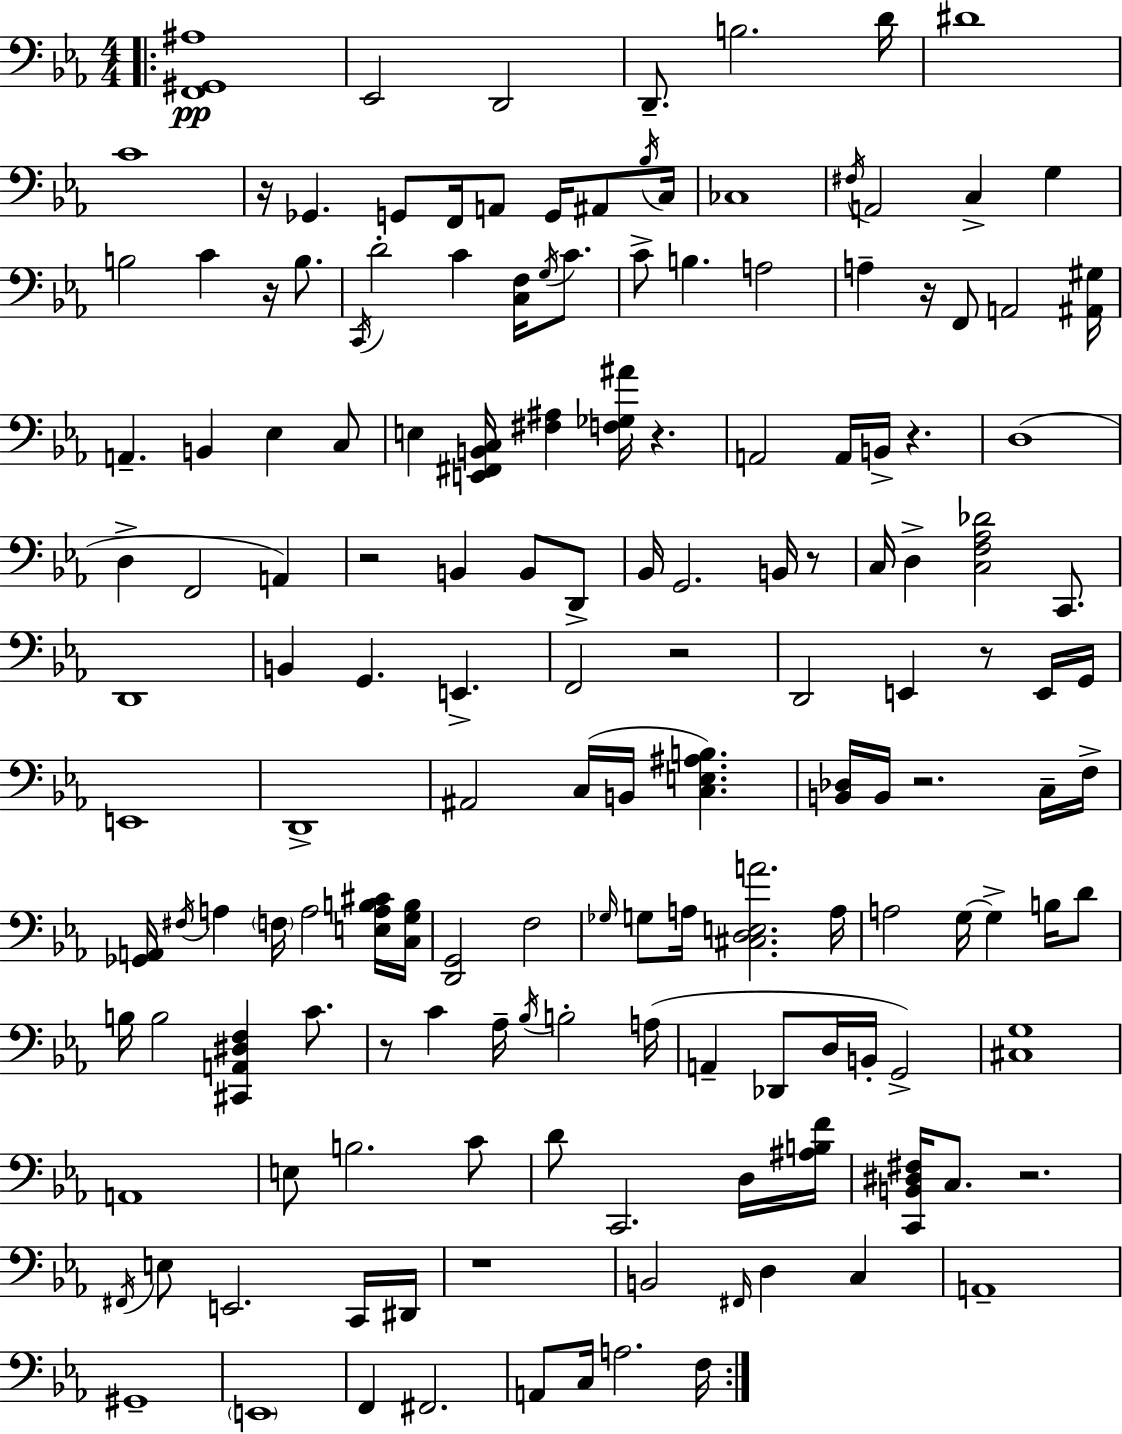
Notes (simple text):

[F2,G#2,A#3]/w Eb2/h D2/h D2/e. B3/h. D4/s D#4/w C4/w R/s Gb2/q. G2/e F2/s A2/e G2/s A#2/e {Bb3/s} C3/s Cb3/w {F#3/s} A2/h C3/q G3/q B3/h C4/q R/s B3/e. {C2/s} D4/h C4/q [C3,F3]/s {G3/s} C4/e. C4/e B3/q. A3/h A3/q R/s F2/e A2/h [A#2,G#3]/s A2/q. B2/q Eb3/q C3/e E3/q [E2,F#2,B2,C3]/s [F#3,A#3]/q [F3,Gb3,A#4]/s R/q. A2/h A2/s B2/s R/q. D3/w D3/q F2/h A2/q R/h B2/q B2/e D2/e Bb2/s G2/h. B2/s R/e C3/s D3/q [C3,F3,Ab3,Db4]/h C2/e. D2/w B2/q G2/q. E2/q. F2/h R/h D2/h E2/q R/e E2/s G2/s E2/w D2/w A#2/h C3/s B2/s [C3,E3,A#3,B3]/q. [B2,Db3]/s B2/s R/h. C3/s F3/s [Gb2,A2]/s {F#3/s} A3/q F3/s A3/h [E3,A3,B3,C#4]/s [C3,G3,B3]/s [D2,G2]/h F3/h {Gb3/s} G3/e A3/s [C#3,D3,E3,A4]/h. A3/s A3/h G3/s G3/q B3/s D4/e B3/s B3/h [C#2,A2,D#3,F3]/q C4/e. R/e C4/q Ab3/s {Bb3/s} B3/h A3/s A2/q Db2/e D3/s B2/s G2/h [C#3,G3]/w A2/w E3/e B3/h. C4/e D4/e C2/h. D3/s [A#3,B3,F4]/s [C2,B2,D#3,F#3]/s C3/e. R/h. {F#2/s} E3/e E2/h. C2/s D#2/s R/w B2/h {F#2/s} D3/q C3/q A2/w G#2/w E2/w F2/q F#2/h. A2/e C3/s A3/h. F3/s